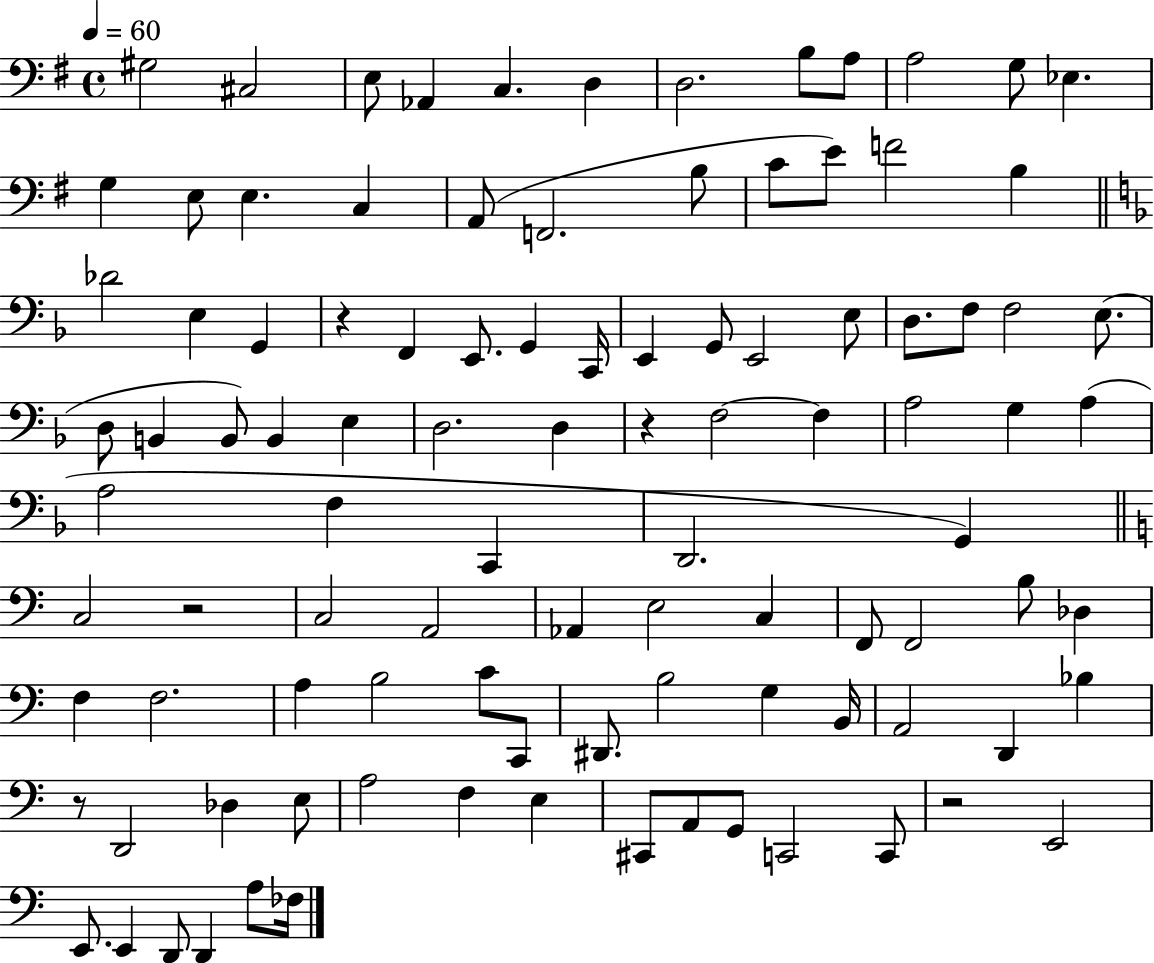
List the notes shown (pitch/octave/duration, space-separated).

G#3/h C#3/h E3/e Ab2/q C3/q. D3/q D3/h. B3/e A3/e A3/h G3/e Eb3/q. G3/q E3/e E3/q. C3/q A2/e F2/h. B3/e C4/e E4/e F4/h B3/q Db4/h E3/q G2/q R/q F2/q E2/e. G2/q C2/s E2/q G2/e E2/h E3/e D3/e. F3/e F3/h E3/e. D3/e B2/q B2/e B2/q E3/q D3/h. D3/q R/q F3/h F3/q A3/h G3/q A3/q A3/h F3/q C2/q D2/h. G2/q C3/h R/h C3/h A2/h Ab2/q E3/h C3/q F2/e F2/h B3/e Db3/q F3/q F3/h. A3/q B3/h C4/e C2/e D#2/e. B3/h G3/q B2/s A2/h D2/q Bb3/q R/e D2/h Db3/q E3/e A3/h F3/q E3/q C#2/e A2/e G2/e C2/h C2/e R/h E2/h E2/e. E2/q D2/e D2/q A3/e Fb3/s